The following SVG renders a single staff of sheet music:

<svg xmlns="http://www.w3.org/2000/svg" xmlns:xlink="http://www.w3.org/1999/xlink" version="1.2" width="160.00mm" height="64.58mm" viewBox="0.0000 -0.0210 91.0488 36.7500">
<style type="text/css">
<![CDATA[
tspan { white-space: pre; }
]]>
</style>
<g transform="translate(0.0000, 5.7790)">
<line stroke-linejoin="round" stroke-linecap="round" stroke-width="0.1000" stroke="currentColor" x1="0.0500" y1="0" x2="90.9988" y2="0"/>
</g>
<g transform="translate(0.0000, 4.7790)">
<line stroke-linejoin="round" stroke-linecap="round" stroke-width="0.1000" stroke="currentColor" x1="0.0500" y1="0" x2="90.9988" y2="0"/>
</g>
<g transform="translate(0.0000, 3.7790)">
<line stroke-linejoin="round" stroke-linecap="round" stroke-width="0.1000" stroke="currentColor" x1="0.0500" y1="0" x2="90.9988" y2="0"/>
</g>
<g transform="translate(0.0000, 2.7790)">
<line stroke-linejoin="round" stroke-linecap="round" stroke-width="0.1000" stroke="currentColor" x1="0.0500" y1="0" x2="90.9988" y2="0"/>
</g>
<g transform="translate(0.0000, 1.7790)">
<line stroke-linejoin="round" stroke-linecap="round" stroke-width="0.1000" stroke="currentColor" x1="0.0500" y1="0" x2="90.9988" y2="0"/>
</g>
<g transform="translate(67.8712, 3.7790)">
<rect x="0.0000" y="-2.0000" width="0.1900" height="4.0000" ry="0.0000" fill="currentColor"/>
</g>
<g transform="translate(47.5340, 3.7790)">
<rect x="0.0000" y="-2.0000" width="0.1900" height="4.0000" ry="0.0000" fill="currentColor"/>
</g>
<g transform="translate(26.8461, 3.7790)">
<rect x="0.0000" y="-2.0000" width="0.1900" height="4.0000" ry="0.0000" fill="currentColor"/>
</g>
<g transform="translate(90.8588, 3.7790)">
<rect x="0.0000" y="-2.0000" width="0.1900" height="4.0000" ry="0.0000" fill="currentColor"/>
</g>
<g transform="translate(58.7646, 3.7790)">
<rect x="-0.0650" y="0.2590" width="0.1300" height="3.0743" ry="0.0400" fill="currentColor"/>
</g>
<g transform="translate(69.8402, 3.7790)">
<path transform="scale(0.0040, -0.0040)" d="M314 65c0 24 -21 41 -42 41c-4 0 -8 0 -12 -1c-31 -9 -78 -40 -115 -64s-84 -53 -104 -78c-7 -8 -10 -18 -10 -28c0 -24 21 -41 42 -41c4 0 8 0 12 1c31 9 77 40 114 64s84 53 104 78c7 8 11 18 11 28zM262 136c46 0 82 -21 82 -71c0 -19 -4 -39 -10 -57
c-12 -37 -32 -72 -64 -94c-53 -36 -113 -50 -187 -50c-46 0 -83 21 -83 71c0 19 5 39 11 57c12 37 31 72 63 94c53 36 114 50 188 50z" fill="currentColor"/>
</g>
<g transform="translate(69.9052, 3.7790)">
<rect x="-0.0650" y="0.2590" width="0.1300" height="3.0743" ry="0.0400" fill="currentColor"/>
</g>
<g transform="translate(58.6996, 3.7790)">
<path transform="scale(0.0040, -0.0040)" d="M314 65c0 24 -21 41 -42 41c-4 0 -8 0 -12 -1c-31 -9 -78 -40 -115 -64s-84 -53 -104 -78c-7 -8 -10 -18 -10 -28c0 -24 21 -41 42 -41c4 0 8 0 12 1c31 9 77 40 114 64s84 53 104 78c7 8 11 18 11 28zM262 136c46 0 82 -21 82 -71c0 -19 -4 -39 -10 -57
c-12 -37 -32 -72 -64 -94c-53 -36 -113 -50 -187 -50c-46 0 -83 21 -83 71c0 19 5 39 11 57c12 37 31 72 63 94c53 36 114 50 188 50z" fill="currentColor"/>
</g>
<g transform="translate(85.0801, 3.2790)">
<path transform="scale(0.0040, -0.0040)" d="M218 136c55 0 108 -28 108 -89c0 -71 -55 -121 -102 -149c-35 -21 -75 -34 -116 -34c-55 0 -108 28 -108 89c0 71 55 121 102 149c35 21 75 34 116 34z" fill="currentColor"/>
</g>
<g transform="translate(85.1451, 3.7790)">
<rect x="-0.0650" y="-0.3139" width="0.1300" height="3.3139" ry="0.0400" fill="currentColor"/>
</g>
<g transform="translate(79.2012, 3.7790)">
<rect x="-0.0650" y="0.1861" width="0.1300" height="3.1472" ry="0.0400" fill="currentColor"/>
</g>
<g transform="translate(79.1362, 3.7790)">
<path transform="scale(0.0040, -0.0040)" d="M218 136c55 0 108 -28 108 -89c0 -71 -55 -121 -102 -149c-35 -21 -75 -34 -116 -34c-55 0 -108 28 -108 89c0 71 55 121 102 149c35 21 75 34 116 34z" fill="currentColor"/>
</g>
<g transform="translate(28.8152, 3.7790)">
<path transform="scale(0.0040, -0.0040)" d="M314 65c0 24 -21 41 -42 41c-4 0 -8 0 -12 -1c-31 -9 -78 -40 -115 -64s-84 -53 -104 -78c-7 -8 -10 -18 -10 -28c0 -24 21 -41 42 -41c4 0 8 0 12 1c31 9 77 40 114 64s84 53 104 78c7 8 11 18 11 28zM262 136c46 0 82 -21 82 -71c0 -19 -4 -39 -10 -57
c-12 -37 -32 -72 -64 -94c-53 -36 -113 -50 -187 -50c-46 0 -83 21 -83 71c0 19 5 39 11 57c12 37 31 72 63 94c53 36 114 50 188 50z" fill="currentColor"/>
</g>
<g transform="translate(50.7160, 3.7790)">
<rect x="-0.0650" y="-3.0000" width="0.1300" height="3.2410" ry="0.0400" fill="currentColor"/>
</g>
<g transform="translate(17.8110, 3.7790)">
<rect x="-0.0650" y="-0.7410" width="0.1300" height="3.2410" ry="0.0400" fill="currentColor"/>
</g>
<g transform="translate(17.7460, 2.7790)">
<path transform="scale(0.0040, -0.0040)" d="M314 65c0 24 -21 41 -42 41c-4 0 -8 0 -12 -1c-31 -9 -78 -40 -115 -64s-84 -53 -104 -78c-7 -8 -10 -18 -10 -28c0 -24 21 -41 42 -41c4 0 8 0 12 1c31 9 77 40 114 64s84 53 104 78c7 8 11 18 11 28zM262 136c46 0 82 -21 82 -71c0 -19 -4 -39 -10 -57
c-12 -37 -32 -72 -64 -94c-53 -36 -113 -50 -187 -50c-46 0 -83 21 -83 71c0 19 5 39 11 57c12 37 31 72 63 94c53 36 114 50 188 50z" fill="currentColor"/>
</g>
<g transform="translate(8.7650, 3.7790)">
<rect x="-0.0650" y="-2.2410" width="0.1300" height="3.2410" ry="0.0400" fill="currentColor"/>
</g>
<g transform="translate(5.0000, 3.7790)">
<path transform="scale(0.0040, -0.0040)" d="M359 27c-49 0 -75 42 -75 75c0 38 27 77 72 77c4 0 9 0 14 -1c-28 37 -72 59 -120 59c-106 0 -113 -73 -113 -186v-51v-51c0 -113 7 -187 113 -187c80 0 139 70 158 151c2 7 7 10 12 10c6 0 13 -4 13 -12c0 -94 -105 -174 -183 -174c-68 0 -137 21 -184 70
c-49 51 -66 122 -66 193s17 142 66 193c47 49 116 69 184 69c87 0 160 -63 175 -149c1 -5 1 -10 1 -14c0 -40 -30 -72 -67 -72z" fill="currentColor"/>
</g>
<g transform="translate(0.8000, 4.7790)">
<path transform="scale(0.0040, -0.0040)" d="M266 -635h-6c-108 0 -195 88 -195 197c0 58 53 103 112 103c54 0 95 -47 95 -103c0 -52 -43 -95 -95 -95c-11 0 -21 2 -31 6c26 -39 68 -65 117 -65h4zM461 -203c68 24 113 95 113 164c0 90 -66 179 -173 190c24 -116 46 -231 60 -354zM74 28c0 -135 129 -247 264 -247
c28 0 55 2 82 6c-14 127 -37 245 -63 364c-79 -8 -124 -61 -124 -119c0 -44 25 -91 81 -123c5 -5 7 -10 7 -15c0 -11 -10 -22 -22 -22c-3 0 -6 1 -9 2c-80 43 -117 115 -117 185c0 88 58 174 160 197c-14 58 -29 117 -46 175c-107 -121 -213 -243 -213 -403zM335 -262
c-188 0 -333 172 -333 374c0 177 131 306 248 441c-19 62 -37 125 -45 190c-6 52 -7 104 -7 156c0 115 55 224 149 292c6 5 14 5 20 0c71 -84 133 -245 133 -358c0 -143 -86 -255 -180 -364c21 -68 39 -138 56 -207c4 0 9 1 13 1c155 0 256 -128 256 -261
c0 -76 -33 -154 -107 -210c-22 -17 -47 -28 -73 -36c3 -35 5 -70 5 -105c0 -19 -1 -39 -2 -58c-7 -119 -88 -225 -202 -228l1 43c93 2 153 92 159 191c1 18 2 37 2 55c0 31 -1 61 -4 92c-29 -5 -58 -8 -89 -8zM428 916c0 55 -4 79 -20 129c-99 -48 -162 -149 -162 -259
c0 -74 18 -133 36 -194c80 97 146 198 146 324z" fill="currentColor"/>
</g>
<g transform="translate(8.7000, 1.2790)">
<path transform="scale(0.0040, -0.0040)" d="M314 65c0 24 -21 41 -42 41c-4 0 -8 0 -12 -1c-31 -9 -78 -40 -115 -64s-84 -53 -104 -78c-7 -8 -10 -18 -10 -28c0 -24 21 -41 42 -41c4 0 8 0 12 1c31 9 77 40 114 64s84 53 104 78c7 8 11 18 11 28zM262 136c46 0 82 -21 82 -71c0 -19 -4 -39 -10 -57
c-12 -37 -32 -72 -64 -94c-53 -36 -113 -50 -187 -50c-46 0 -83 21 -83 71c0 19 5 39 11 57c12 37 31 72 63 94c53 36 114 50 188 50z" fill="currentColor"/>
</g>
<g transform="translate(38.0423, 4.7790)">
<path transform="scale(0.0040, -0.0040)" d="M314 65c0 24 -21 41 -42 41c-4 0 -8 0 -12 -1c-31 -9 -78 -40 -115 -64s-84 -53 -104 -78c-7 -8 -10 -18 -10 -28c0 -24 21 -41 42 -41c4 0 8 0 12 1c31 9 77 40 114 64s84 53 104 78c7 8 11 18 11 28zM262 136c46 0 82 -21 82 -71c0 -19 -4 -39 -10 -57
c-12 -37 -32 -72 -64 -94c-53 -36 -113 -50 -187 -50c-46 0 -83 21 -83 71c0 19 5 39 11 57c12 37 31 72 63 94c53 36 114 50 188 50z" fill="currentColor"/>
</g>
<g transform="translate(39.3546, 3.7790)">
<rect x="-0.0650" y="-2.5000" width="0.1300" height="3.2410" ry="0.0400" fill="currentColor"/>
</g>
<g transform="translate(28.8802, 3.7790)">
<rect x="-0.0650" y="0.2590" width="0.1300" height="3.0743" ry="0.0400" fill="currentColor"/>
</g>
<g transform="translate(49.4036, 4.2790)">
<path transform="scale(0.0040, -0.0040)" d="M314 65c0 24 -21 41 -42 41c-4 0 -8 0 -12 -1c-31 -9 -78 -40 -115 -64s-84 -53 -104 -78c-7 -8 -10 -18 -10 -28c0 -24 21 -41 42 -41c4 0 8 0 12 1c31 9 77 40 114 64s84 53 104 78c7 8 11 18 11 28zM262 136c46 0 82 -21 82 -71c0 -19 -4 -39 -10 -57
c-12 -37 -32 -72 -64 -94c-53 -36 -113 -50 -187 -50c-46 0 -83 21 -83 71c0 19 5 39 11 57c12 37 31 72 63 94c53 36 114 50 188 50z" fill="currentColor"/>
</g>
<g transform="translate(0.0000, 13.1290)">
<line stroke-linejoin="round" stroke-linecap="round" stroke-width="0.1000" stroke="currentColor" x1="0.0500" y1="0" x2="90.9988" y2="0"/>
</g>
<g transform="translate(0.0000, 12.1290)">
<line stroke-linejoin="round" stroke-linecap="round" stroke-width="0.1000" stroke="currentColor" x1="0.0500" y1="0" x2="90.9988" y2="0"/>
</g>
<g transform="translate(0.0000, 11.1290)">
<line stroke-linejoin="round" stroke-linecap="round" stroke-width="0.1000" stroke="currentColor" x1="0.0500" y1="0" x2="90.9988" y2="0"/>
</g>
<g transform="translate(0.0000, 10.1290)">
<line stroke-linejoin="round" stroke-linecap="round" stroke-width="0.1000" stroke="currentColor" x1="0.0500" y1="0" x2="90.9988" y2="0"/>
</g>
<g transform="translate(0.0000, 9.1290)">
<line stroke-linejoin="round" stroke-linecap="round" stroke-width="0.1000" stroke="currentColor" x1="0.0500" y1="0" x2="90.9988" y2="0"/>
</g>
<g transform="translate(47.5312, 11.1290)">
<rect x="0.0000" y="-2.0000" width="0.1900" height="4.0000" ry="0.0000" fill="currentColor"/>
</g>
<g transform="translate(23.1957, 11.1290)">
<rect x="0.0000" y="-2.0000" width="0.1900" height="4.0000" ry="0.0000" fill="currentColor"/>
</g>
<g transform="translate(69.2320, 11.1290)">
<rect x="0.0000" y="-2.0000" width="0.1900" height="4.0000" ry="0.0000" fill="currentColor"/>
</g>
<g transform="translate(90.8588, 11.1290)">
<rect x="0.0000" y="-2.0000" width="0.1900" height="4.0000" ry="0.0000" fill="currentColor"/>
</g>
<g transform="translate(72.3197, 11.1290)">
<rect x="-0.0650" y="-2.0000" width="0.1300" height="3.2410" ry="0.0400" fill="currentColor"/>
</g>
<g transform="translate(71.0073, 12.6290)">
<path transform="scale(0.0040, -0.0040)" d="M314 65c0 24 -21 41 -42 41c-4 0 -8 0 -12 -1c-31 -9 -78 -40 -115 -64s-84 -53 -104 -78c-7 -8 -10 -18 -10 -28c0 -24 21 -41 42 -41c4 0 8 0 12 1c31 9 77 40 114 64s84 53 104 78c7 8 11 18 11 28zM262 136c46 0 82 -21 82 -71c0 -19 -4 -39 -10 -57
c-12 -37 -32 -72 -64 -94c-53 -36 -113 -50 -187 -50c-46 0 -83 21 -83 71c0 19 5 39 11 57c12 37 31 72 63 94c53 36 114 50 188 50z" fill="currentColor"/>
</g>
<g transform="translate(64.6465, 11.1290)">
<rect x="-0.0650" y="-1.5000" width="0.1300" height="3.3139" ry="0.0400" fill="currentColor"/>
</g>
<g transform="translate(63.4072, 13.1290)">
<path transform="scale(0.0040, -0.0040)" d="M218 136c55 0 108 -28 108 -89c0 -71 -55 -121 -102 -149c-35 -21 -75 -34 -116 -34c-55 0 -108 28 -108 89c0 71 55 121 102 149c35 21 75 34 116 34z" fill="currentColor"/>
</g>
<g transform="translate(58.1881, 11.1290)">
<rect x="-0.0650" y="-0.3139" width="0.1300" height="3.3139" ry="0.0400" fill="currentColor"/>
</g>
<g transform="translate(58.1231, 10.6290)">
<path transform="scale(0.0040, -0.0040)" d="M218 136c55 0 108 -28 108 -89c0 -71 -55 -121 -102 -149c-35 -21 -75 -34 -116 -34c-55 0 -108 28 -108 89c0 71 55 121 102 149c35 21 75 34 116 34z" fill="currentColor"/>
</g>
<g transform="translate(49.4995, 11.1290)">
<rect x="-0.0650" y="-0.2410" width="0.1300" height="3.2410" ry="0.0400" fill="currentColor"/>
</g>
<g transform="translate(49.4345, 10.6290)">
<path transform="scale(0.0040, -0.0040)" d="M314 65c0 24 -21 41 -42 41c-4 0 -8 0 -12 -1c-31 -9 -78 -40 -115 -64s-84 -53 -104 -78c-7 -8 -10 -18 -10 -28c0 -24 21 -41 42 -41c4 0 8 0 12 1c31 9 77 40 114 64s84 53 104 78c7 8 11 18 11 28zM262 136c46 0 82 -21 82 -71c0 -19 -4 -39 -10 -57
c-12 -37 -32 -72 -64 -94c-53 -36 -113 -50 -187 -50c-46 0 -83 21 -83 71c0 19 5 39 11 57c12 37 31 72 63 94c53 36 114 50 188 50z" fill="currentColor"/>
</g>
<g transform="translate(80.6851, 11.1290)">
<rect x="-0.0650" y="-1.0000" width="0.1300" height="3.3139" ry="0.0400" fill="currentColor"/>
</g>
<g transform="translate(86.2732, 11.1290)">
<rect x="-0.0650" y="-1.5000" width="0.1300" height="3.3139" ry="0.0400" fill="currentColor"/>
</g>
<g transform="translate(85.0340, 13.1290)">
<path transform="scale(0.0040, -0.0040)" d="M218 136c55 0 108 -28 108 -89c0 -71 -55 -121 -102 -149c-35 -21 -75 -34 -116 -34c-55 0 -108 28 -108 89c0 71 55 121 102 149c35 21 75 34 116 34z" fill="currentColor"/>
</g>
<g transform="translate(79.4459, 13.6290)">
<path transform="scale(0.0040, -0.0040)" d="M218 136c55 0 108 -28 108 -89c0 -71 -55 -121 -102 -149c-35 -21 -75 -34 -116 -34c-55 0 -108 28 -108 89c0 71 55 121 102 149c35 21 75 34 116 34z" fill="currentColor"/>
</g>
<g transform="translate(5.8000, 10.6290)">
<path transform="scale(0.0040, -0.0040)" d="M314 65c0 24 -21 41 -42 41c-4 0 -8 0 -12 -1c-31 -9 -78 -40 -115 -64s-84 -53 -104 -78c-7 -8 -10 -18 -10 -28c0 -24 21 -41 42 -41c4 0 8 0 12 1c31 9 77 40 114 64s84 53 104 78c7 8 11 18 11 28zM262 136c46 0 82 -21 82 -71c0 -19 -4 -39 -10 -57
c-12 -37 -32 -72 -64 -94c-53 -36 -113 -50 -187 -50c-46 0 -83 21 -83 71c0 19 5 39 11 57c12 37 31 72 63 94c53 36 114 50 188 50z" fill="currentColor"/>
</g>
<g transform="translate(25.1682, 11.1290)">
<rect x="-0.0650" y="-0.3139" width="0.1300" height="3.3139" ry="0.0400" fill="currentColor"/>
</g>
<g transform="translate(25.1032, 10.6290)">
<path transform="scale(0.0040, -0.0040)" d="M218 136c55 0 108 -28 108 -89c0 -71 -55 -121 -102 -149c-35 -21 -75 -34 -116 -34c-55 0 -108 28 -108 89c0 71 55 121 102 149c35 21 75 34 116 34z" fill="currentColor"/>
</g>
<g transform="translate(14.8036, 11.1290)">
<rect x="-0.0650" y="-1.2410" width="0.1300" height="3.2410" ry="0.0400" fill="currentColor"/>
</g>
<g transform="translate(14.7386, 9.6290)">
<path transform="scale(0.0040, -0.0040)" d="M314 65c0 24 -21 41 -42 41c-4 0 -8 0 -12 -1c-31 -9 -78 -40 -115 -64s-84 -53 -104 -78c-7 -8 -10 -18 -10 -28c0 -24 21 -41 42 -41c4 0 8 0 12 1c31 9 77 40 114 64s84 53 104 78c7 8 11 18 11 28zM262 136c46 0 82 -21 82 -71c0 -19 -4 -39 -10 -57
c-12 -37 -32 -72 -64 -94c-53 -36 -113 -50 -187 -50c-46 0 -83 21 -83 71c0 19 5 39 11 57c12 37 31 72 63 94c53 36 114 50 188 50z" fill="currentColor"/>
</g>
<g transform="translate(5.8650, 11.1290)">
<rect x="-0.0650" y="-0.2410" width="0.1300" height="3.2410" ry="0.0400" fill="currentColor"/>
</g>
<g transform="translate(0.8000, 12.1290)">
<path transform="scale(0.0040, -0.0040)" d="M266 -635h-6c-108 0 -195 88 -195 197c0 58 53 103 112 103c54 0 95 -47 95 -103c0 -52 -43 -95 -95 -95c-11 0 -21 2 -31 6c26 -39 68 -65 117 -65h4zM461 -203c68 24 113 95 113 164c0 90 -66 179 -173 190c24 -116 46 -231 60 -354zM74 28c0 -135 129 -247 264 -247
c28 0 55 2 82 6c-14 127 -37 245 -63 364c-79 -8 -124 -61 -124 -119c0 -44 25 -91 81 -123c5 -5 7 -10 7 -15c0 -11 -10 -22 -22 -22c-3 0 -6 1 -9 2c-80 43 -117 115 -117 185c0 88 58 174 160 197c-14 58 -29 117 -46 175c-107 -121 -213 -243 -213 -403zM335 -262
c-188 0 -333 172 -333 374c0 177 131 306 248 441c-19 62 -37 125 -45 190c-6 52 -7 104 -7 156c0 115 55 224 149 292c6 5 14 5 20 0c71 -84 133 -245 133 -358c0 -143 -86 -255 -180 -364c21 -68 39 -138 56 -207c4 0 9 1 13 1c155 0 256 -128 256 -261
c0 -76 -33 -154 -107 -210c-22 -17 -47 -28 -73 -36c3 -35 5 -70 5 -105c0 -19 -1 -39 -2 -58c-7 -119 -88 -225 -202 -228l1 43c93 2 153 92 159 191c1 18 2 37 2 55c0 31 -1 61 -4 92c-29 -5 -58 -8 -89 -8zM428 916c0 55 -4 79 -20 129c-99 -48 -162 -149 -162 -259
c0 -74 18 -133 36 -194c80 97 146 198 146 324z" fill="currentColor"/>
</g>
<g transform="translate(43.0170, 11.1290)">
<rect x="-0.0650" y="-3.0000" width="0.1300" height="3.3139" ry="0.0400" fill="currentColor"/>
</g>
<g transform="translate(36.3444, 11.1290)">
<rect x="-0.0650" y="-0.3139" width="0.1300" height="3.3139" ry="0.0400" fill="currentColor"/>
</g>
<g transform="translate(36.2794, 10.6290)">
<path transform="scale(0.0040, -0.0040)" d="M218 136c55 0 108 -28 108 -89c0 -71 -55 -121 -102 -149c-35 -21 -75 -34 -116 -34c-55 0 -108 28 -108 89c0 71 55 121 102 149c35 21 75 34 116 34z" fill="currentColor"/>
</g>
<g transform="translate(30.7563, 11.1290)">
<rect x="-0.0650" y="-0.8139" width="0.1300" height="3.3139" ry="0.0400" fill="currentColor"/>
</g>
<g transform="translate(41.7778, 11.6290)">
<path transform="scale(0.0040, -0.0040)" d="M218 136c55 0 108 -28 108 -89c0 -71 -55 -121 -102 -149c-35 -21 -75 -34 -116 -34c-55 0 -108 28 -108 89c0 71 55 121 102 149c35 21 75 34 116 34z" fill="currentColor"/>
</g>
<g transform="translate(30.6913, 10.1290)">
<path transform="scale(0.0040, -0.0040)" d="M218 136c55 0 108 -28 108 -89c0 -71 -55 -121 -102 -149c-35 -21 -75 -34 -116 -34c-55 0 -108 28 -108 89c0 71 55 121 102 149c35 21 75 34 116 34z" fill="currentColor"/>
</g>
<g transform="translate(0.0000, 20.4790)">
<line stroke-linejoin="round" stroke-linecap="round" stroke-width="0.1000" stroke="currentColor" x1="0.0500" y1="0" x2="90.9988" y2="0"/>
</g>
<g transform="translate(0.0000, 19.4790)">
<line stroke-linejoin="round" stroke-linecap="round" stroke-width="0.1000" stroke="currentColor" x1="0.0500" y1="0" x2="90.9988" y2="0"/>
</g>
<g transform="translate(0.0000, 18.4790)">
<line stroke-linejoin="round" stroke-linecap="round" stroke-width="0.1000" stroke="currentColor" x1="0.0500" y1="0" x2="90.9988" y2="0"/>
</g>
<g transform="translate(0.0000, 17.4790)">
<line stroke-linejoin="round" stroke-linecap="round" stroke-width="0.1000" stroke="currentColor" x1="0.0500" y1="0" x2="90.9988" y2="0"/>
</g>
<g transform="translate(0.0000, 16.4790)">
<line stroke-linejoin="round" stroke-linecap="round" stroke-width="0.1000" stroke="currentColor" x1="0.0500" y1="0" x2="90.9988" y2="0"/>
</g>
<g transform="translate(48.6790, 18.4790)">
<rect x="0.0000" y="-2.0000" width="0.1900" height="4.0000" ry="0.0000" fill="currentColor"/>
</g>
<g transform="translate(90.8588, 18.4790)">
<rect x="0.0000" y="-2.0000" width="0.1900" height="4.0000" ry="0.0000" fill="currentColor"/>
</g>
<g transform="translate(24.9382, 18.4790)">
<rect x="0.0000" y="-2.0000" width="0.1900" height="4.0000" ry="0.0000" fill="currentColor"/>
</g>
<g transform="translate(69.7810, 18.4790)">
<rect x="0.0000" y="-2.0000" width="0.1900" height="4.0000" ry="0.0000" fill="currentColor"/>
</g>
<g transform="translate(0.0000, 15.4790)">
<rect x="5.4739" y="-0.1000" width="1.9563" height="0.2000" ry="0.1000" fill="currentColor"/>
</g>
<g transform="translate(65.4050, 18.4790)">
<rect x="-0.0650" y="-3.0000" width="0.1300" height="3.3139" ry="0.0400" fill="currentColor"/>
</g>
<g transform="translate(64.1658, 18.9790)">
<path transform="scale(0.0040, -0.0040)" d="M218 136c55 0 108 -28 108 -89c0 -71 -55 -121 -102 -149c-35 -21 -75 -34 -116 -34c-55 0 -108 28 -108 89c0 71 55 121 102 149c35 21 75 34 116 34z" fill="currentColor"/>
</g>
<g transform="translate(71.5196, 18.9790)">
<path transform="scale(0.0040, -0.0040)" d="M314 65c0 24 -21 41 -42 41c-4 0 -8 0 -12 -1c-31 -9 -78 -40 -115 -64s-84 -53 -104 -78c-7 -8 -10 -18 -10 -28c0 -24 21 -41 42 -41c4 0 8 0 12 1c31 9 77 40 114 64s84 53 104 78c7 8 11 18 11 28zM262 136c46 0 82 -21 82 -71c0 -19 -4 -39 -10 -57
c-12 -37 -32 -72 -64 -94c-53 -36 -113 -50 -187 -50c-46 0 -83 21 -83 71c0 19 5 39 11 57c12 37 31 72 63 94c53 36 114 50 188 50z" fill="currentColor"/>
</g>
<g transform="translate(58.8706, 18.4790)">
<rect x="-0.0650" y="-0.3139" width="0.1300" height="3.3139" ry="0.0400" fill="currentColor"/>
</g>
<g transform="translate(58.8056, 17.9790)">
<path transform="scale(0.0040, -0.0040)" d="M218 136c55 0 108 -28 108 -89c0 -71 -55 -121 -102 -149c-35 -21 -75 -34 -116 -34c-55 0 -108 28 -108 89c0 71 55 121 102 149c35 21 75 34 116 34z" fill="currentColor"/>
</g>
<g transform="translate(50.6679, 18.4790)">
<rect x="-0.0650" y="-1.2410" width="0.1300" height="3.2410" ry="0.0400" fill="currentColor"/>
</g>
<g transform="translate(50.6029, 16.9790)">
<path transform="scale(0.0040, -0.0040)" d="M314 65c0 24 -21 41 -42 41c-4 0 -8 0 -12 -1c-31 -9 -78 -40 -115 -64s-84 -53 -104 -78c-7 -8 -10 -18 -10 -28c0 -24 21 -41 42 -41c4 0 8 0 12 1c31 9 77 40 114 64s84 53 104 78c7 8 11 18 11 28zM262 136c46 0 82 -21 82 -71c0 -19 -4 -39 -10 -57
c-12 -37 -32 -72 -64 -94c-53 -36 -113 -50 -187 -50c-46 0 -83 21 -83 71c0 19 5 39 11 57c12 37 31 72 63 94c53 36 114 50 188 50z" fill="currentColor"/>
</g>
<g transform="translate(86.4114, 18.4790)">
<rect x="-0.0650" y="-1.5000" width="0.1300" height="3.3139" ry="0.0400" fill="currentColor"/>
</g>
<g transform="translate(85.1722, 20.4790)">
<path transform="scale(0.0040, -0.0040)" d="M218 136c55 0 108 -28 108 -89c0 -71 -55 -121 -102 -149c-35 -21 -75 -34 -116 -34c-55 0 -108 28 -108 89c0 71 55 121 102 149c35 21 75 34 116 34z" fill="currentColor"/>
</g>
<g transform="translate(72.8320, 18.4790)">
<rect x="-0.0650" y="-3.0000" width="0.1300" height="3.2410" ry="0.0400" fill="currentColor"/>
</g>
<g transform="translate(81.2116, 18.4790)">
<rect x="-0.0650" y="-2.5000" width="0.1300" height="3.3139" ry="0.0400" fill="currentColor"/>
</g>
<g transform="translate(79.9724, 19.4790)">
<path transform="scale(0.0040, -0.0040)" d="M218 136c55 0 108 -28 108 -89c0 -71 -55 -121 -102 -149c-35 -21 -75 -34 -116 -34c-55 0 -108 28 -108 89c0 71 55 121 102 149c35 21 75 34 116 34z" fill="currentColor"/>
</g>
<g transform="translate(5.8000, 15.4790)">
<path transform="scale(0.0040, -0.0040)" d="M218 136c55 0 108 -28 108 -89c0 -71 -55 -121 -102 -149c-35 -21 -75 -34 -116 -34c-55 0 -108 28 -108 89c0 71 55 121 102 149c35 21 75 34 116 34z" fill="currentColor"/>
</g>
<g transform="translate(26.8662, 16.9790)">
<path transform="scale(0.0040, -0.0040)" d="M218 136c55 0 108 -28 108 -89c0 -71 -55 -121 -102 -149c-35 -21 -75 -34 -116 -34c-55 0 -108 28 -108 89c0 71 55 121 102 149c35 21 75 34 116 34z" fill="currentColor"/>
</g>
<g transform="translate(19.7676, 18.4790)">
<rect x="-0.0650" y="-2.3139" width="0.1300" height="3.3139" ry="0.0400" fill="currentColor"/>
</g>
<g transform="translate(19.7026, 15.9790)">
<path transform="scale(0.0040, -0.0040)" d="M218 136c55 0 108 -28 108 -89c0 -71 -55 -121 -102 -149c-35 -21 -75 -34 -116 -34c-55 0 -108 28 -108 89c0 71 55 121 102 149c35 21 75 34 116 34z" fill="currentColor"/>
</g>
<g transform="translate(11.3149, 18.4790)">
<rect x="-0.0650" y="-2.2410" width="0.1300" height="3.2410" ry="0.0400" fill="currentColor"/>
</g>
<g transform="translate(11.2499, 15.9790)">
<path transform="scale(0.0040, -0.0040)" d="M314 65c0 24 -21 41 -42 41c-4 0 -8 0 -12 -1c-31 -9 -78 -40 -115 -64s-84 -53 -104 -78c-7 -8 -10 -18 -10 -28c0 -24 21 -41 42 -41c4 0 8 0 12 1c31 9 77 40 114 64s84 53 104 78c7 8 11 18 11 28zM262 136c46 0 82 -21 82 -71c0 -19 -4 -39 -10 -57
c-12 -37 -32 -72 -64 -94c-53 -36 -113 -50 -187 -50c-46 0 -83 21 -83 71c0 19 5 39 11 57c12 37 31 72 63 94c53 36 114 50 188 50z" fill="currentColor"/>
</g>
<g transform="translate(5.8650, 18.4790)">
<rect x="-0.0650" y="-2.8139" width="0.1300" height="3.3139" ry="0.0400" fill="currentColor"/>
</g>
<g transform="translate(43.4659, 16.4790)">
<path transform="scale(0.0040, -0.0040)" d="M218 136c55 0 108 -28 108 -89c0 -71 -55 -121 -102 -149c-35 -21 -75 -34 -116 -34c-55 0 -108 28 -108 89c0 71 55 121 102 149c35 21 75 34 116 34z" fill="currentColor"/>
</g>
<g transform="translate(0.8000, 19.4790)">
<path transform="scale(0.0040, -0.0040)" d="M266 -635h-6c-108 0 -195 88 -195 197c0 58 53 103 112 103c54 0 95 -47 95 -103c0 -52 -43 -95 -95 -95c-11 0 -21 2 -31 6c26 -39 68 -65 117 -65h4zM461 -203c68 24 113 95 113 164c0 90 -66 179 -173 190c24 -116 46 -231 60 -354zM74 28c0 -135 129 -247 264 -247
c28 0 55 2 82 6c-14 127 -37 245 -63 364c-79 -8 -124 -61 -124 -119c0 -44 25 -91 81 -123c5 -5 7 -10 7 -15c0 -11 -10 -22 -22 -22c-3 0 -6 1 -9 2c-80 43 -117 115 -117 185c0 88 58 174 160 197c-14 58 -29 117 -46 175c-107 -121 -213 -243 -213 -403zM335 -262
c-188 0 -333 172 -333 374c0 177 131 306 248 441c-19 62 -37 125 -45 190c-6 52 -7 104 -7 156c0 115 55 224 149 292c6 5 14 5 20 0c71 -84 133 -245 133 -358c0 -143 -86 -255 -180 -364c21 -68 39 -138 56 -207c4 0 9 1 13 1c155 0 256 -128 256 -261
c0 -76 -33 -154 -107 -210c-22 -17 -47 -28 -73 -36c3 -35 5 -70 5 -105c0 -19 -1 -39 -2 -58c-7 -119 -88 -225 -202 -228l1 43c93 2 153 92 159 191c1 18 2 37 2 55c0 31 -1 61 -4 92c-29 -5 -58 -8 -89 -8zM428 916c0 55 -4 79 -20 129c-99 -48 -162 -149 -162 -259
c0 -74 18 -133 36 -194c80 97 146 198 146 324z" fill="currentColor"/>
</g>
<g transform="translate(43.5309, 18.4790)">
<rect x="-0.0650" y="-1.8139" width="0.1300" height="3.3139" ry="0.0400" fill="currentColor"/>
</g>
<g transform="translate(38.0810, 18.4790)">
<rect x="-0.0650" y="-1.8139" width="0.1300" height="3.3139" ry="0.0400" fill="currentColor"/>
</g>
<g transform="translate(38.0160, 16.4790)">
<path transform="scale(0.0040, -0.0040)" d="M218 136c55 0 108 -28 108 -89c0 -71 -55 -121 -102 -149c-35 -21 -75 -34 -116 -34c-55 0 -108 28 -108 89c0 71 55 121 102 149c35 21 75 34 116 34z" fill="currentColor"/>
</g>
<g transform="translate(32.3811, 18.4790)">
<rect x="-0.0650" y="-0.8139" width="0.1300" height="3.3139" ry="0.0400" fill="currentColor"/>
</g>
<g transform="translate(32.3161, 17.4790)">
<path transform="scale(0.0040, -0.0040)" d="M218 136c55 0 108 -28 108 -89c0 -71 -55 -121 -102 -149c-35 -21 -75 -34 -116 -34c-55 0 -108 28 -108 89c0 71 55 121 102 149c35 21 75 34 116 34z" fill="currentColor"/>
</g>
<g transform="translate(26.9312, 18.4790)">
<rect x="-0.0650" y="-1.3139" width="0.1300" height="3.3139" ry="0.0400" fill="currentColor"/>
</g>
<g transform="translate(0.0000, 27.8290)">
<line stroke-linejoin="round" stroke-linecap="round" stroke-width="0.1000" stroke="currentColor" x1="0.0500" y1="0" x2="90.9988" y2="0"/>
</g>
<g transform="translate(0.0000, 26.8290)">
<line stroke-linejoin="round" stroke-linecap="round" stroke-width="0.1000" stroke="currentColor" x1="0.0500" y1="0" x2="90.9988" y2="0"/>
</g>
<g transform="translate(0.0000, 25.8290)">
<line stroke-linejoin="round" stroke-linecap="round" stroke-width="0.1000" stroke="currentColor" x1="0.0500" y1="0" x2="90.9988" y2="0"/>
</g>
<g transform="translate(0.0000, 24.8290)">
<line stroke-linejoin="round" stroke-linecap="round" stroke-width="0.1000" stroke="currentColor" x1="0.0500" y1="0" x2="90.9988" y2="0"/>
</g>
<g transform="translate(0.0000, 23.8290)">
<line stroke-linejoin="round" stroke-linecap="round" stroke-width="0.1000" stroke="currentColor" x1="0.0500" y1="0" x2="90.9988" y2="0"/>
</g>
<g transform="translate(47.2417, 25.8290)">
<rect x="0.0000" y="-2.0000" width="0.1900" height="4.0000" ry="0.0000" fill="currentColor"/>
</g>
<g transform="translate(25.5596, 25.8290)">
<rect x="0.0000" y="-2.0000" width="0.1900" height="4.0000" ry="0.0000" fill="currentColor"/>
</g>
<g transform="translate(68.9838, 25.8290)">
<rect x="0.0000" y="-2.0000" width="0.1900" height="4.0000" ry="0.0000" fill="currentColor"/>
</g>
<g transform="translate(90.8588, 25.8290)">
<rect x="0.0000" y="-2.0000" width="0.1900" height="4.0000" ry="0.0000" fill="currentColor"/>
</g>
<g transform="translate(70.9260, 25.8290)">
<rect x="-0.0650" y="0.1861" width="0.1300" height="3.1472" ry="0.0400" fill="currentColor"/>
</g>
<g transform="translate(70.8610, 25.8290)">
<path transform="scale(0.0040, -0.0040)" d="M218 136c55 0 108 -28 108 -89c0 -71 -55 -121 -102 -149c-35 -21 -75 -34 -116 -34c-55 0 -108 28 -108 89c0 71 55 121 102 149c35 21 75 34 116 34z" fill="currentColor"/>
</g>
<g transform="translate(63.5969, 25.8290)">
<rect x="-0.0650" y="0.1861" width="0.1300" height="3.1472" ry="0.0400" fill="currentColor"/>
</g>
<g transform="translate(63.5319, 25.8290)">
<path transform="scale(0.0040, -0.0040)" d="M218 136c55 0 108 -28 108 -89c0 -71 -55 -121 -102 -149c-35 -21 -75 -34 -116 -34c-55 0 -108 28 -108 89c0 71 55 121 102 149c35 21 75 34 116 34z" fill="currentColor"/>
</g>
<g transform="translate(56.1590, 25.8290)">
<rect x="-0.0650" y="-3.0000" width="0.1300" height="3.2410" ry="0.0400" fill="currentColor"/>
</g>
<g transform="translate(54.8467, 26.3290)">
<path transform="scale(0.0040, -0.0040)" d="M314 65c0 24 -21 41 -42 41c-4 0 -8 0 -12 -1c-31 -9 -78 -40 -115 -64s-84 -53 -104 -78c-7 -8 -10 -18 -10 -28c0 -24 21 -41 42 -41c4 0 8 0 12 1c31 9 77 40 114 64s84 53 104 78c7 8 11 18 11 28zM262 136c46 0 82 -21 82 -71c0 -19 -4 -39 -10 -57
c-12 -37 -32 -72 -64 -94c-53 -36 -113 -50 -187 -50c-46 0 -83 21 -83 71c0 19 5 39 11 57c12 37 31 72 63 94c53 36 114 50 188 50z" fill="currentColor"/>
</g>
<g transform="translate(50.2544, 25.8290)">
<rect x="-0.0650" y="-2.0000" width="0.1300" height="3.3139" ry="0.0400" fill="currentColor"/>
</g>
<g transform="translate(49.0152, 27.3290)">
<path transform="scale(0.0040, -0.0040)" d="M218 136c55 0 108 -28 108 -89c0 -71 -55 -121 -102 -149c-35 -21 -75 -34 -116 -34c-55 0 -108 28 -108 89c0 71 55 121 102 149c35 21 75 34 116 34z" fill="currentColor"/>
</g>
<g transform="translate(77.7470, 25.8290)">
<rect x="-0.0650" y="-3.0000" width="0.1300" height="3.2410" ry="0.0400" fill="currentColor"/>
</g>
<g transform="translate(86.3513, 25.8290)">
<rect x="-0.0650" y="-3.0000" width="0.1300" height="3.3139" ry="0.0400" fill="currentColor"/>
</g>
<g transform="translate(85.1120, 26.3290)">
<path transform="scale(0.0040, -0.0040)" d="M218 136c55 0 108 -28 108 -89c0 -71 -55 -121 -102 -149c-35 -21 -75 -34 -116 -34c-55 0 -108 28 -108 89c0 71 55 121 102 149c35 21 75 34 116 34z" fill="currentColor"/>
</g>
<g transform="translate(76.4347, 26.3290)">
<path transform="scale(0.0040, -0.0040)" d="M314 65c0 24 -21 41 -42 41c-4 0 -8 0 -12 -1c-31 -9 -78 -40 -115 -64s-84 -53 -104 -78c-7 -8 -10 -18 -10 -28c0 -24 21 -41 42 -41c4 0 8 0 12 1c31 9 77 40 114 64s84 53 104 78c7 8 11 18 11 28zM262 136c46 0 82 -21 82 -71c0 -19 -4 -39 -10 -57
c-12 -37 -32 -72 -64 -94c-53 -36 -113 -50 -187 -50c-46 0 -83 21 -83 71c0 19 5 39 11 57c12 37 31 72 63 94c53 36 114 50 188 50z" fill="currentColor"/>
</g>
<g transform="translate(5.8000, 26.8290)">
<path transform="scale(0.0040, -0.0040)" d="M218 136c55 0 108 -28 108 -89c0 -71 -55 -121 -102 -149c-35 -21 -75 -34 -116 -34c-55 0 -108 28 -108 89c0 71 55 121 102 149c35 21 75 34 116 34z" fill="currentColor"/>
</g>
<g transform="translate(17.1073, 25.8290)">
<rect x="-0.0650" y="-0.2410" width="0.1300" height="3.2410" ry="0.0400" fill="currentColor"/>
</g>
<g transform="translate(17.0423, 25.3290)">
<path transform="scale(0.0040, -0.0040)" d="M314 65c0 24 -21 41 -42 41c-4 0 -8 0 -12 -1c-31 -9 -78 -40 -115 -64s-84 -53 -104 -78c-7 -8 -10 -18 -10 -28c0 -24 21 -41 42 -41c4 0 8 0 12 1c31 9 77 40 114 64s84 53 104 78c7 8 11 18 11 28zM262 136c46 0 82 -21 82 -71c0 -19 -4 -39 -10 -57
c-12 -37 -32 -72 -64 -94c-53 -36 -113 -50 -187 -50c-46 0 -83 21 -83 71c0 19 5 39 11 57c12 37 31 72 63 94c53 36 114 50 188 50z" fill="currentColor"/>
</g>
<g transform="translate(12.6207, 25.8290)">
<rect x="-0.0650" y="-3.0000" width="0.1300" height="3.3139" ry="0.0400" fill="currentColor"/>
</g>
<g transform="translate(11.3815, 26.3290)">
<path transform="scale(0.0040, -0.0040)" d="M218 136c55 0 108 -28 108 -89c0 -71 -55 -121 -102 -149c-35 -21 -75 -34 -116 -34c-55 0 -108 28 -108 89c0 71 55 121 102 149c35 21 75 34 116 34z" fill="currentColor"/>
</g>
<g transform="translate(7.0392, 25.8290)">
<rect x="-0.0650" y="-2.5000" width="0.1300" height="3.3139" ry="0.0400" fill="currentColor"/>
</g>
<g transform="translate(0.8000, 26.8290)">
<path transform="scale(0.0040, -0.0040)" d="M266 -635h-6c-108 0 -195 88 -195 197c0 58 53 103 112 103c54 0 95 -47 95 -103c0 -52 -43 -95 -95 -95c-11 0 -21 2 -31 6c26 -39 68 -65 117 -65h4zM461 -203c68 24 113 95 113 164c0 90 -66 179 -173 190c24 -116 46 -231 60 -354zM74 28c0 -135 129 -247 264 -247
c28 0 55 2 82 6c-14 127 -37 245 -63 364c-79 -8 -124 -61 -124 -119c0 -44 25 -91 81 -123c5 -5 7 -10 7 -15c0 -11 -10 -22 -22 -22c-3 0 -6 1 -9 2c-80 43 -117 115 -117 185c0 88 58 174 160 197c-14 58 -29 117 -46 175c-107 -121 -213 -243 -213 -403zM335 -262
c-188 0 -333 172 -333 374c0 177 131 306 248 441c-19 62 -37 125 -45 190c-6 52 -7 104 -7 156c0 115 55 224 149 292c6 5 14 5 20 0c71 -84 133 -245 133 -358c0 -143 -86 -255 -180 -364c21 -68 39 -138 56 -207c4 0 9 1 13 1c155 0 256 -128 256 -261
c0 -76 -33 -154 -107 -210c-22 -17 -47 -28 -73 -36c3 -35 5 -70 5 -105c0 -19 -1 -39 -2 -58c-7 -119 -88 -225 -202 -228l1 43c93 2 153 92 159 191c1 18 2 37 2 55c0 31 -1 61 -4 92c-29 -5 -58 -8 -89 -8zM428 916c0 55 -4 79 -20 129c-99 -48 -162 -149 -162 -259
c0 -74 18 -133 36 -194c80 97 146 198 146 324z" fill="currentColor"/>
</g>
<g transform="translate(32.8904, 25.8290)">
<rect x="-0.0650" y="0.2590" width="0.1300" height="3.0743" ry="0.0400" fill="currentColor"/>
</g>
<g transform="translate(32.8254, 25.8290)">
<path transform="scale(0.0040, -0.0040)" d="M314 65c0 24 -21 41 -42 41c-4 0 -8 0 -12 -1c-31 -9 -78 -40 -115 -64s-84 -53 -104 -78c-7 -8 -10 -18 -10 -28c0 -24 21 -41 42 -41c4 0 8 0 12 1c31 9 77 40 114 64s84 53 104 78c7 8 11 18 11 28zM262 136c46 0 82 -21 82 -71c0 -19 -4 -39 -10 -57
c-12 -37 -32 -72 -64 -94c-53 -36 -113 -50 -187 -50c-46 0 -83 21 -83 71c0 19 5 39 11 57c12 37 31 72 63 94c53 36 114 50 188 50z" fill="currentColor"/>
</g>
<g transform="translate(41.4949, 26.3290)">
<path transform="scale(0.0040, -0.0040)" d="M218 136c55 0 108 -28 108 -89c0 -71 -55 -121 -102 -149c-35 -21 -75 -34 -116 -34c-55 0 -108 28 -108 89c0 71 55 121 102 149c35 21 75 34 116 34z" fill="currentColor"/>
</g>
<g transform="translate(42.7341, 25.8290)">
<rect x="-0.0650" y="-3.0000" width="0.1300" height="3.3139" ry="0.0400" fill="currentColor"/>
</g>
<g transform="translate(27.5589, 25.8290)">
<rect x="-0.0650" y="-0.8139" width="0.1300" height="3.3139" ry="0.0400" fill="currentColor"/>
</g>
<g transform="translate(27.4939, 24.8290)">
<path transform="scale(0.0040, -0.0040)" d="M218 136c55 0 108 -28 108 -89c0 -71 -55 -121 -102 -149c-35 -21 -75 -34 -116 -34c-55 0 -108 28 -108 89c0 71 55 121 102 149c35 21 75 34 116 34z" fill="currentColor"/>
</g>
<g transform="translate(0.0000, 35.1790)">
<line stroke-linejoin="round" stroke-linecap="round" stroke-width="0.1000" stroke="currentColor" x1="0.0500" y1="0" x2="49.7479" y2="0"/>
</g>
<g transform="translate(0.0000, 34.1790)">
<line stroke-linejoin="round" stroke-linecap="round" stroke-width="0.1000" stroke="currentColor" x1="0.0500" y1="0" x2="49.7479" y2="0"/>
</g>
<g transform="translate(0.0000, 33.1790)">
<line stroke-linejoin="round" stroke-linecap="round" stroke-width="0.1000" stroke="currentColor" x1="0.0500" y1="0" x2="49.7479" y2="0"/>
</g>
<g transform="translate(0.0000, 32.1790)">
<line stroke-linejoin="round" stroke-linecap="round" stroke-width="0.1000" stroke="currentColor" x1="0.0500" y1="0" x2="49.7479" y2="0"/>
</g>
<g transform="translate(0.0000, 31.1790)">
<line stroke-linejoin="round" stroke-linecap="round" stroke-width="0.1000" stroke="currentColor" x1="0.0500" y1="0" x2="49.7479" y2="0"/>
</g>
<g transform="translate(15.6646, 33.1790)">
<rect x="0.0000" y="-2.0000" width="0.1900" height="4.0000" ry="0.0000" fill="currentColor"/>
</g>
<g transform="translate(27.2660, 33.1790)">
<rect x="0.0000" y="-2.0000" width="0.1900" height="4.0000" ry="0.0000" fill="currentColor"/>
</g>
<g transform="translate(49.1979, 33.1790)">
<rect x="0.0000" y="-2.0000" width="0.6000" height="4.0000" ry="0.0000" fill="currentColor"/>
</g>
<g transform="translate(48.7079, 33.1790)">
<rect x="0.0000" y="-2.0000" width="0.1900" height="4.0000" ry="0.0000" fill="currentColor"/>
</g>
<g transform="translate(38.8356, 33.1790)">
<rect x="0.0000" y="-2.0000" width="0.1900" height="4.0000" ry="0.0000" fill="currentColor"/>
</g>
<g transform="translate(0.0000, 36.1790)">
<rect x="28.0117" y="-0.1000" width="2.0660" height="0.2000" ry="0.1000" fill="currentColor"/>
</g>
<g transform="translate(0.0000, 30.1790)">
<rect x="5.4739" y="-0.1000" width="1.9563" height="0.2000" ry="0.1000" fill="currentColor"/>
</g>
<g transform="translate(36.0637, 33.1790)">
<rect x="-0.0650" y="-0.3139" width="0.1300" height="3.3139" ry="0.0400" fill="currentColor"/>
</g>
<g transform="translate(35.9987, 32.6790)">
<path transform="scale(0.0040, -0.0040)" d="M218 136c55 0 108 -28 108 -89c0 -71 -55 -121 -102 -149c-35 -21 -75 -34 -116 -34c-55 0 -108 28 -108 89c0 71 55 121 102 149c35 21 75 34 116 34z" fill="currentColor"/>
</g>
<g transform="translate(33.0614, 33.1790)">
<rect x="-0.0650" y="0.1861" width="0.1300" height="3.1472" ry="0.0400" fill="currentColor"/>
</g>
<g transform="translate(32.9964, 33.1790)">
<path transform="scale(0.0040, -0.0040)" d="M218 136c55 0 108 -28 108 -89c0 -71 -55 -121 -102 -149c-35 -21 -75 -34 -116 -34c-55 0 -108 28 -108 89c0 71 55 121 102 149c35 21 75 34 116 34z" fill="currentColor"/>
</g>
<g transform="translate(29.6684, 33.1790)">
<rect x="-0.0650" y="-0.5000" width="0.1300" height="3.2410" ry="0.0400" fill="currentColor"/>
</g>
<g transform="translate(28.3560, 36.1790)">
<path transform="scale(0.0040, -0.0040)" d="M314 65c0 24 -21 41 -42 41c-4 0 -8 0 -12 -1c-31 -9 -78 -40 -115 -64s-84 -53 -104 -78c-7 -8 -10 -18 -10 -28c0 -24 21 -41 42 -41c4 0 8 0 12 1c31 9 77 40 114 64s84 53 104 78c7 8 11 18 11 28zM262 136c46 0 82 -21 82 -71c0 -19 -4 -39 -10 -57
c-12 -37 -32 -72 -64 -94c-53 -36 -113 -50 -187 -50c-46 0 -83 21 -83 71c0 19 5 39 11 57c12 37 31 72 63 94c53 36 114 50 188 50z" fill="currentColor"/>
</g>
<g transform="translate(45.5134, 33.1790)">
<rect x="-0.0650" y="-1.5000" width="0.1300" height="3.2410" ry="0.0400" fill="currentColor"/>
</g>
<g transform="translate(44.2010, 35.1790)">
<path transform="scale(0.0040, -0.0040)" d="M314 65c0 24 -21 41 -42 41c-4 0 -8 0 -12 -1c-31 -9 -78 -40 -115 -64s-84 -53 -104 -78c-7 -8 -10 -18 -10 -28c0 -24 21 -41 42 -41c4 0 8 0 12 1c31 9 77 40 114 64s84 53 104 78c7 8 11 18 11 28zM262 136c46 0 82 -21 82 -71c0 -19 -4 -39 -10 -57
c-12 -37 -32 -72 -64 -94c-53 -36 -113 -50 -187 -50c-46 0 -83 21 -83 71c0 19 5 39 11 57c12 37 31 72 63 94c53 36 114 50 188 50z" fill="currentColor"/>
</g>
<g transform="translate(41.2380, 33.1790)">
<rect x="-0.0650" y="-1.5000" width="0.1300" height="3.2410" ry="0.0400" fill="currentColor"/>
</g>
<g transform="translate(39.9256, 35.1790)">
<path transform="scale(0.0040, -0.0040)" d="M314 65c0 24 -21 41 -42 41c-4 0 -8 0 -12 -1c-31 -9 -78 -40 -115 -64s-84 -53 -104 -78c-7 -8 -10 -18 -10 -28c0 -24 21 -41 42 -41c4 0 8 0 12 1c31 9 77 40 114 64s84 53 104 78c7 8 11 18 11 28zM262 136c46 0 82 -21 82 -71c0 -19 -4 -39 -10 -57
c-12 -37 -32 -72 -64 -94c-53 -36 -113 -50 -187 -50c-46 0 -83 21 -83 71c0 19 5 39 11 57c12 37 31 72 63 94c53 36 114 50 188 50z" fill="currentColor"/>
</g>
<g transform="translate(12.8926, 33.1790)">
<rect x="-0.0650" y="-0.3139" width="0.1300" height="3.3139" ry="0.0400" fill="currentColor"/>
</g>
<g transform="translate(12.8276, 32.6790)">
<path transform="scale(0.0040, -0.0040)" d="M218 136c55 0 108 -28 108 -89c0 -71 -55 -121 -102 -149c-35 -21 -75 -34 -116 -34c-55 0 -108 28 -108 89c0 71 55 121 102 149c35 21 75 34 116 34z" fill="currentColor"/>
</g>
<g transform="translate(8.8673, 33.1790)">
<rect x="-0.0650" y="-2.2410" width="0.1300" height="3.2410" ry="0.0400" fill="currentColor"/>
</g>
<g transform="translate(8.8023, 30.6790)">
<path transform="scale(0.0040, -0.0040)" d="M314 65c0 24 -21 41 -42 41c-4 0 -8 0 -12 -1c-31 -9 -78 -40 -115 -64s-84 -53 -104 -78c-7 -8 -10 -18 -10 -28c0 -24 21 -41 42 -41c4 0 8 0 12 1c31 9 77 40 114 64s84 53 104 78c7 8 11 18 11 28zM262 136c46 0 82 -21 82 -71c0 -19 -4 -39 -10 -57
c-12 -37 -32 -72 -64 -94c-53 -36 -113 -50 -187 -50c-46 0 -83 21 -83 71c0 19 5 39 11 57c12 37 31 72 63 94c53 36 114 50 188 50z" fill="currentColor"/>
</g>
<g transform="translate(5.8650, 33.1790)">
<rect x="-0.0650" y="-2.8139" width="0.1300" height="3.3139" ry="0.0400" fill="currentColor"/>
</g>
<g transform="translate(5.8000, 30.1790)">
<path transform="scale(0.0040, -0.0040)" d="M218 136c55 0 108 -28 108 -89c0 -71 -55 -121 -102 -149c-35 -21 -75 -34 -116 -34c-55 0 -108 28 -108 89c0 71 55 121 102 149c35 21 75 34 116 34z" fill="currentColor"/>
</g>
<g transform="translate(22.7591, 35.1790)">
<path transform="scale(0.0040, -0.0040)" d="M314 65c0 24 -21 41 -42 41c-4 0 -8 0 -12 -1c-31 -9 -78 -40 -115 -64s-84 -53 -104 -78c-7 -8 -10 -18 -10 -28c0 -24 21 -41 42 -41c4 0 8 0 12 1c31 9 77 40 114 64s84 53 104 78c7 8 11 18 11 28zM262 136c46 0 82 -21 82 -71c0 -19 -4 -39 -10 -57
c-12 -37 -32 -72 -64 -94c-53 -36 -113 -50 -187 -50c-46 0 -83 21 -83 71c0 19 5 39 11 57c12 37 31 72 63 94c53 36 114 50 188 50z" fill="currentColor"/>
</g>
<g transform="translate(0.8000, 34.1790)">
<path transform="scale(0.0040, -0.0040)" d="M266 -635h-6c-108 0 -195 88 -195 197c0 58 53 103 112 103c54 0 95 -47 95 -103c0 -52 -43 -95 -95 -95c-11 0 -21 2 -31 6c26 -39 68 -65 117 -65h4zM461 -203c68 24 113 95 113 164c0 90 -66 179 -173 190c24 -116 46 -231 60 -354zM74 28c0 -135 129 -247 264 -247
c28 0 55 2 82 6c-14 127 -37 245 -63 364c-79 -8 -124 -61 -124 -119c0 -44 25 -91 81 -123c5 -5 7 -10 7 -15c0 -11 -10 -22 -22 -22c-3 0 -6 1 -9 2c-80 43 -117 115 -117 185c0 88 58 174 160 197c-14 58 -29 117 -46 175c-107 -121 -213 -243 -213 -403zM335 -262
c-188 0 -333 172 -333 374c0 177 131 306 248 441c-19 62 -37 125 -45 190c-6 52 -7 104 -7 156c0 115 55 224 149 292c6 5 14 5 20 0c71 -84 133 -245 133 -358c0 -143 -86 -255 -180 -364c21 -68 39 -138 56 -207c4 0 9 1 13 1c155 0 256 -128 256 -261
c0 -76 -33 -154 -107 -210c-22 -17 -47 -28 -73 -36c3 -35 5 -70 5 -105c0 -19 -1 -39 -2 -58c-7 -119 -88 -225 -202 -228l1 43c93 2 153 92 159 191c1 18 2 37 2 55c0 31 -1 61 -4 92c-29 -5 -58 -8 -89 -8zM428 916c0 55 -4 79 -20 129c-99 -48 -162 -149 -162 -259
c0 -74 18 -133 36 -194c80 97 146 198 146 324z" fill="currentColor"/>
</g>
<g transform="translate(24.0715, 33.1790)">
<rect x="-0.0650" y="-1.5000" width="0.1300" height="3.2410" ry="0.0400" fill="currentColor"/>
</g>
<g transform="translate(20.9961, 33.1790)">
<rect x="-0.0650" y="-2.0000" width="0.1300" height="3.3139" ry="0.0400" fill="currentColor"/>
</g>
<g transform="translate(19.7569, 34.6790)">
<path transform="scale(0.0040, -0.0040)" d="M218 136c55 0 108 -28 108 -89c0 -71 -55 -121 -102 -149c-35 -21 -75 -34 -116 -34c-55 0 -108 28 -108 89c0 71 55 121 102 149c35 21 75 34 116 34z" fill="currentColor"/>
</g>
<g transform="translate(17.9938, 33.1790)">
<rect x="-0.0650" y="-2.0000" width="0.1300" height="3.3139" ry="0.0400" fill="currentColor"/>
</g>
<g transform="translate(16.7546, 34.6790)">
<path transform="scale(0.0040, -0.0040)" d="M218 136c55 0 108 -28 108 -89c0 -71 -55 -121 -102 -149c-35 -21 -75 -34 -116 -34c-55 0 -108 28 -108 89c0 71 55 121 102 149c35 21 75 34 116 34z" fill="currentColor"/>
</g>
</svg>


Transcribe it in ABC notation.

X:1
T:
M:C
L:1/8
K:C
g4 d4 | B4 G4 | A4 B4 | B4 B2 c2 |
c4 e4 | c2 d2 c2 A2 | c4 c2 E2 | F4 D2 E2 |
a2 g4 g2 | e2 d2 f2 f2 | e4 c2 A2 | A4 G2 E2 |
G2 A2 c4 | d2 B4 A2 | F2 A4 B2 | B2 A4 A2 |
a2 g4 c2 | F2 F2 E4 | C4 B2 c2 | E4 E4 |]